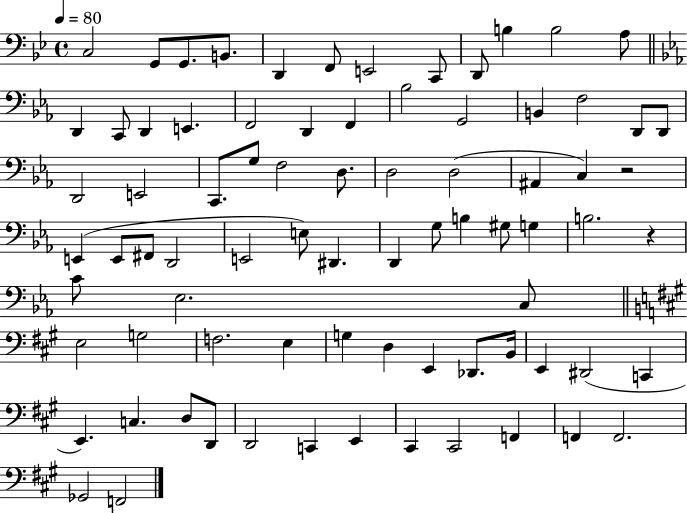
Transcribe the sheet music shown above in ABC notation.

X:1
T:
M:C
L:1/8
Q:1/4=80
K:Bb clef=bass
C,4 G,, G,,3/2 =B,,3/2 | D,,2 F,, =E,,4 C,, | D,, =B,2 =B,4 A, ||
K:Eb clef=bass
D,,2 C,, D,,2 =E,,3 | F,,4 D,,2 F,,2 | B,4 G,,4 | =B,,2 F,4 D,, D,, |
D,,4 =E,,4 | C,,3/2 G, F,4 D,3/2 | D,4 (D,4 | ^A,,2 C,2) z4 |
(=E,,2 =E,, ^F,, D,,4 | =E,,4 =E,) ^D,,3 | D,,2 G, =B,2 ^G, =G,2 | =B,6 z2 |
C E,6 C, ||
K:A clef=bass
E,4 =G,4 | =F,6 E,2 | =G,2 D,2 E,,2 _D,,3/2 B,,/2 | E,,2 (^D,,4 =C,,2 |
E,,3) =C,3 D, D,, | D,,4 =C,,2 E,,2 | C,,2 C,,4 =F,,2 | =F,,2 =F,,6 |
_G,,4 =F,,4 |]